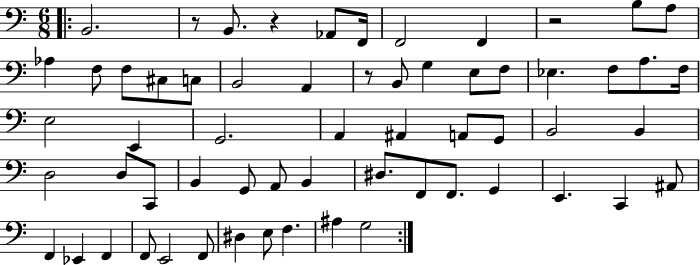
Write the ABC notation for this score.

X:1
T:
M:6/8
L:1/8
K:C clef=bass
|: B,,6 | z B,,3/2 z2 _A,, F,,/2 | F,,4 F,,2 | z4 B, A, |
_A,2 F, F, ^C, =C, | B,,4 A,,2 | z B,, G,2 E, F, | _E,3 F, A,3/2 F,/2 |
E,4 E,,2 | G,,6 | A,,2 ^A,,2 =A,, G,, | B,,4 B,,2 |
D,4 D, C,, | B,,2 G,, A,, B,,2 | ^D,3/2 F,, F,,3/2 G,,2 | E,,3 C,,2 ^A,, |
F,,2 _E,,2 F,,2 | F,, E,,4 F,, | ^D,2 E, F,3 | ^A,2 G,4 :|